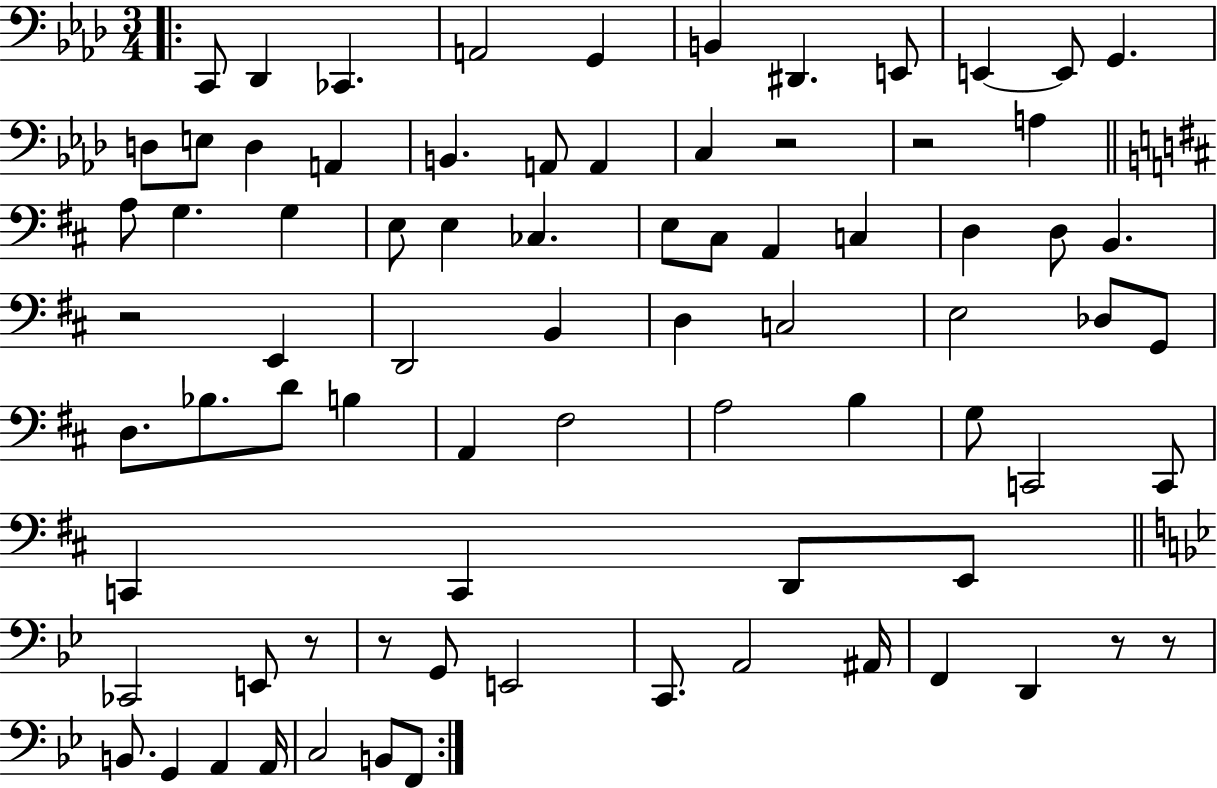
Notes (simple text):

C2/e Db2/q Cb2/q. A2/h G2/q B2/q D#2/q. E2/e E2/q E2/e G2/q. D3/e E3/e D3/q A2/q B2/q. A2/e A2/q C3/q R/h R/h A3/q A3/e G3/q. G3/q E3/e E3/q Cb3/q. E3/e C#3/e A2/q C3/q D3/q D3/e B2/q. R/h E2/q D2/h B2/q D3/q C3/h E3/h Db3/e G2/e D3/e. Bb3/e. D4/e B3/q A2/q F#3/h A3/h B3/q G3/e C2/h C2/e C2/q C2/q D2/e E2/e Cb2/h E2/e R/e R/e G2/e E2/h C2/e. A2/h A#2/s F2/q D2/q R/e R/e B2/e. G2/q A2/q A2/s C3/h B2/e F2/e